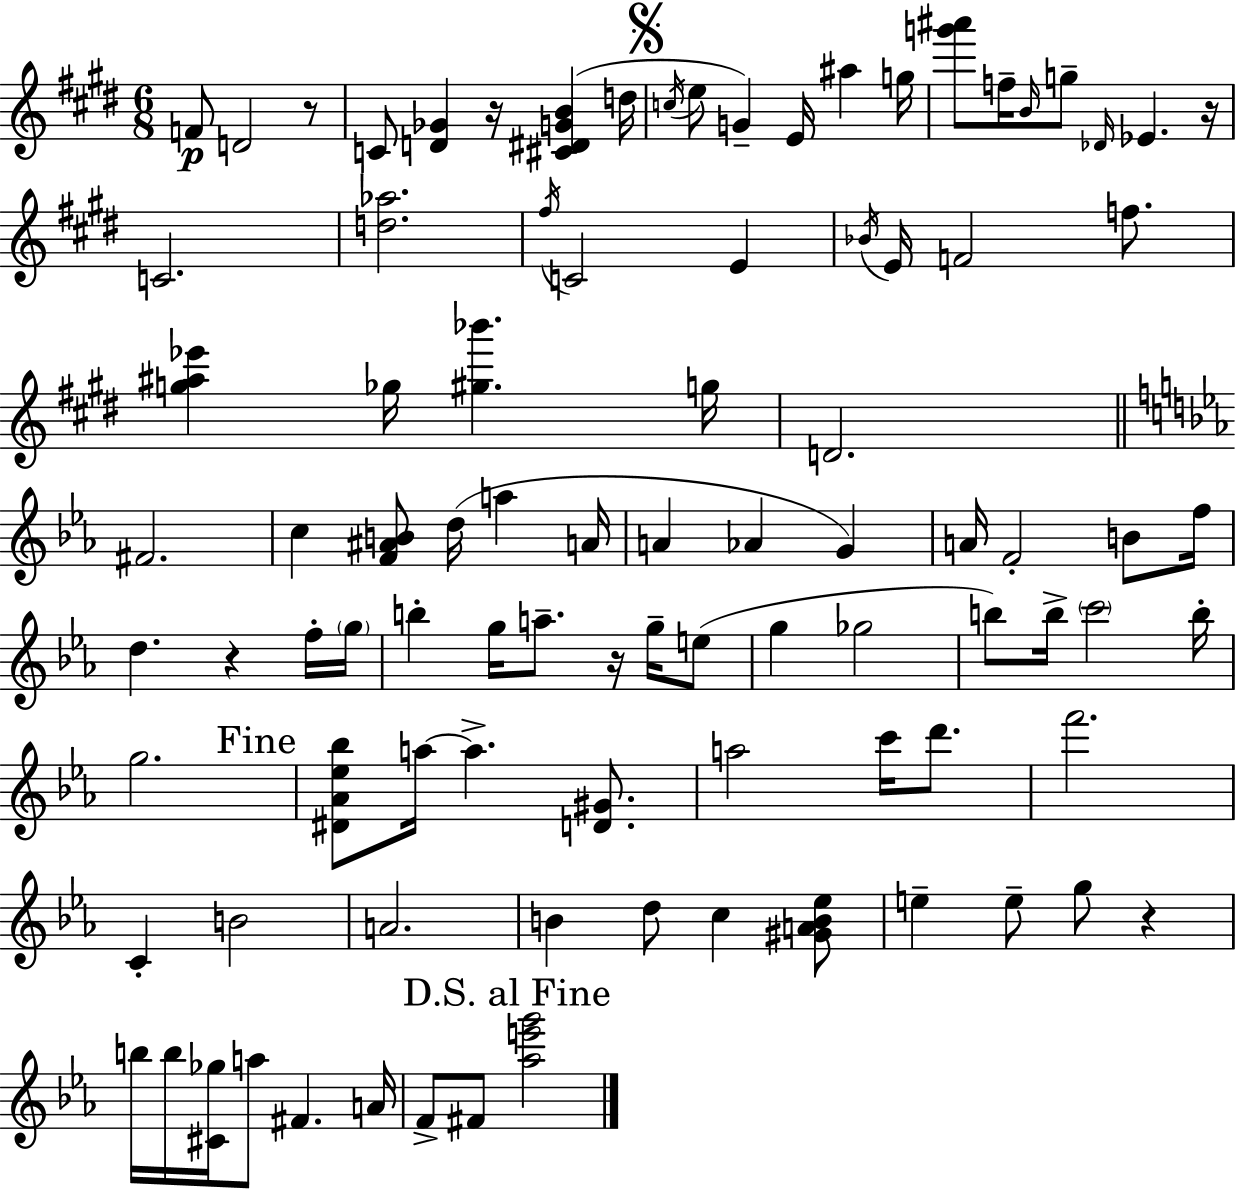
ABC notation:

X:1
T:
M:6/8
L:1/8
K:E
!p!=F =D4 z | =C [=D_G]2 z/2 ([^C^D=GB]2 =d/2 !segno!| {/=c/2} e !tenuto!=G2) E/2 ^a2 =g/2 | [=g'^a'] !tenuto!=f/2 {B/2} !tenuto!=g {_D/2} _E3 z/2 |
=C6 | [=d_a]6 | {/f/2} =C4 E2 | {/_B/2} E/2 =F4 =f3/2 |
[=g^a_e']2 _g/2 [^g_b']3 =g/2 | =D6 ||
K:Eb
^F6 | c2 [F^A=B] (d/2 =a2 =A/2 | =A2 _A2 G2) | =A/2 .F4 =B f/2 |
d3 z2 .f/2 g/2 | .=b2 g/2 !tenuto!=a3/2 z/2 !tenuto!g/2 (=e | g2 _g4 | =b) !accent!=b/2 c'4 .=b/2 |
g6 "^Fine"| [^DAeb] =a/2- !accent!=a3 [=D^G]3/2 | =a4 c'/2 d'3/2 | f'6 |
.C2 =B4 | =A6 | =B2 d c2 [^G=A=Be] | !tenuto!=e2 !tenuto!=e g z2 |
=b/2 =b/2 [^C_g]/2 =a ^F3 =A/2 | !accent!F ^F [a=e'g']4 "^D.S. al Fine"|]